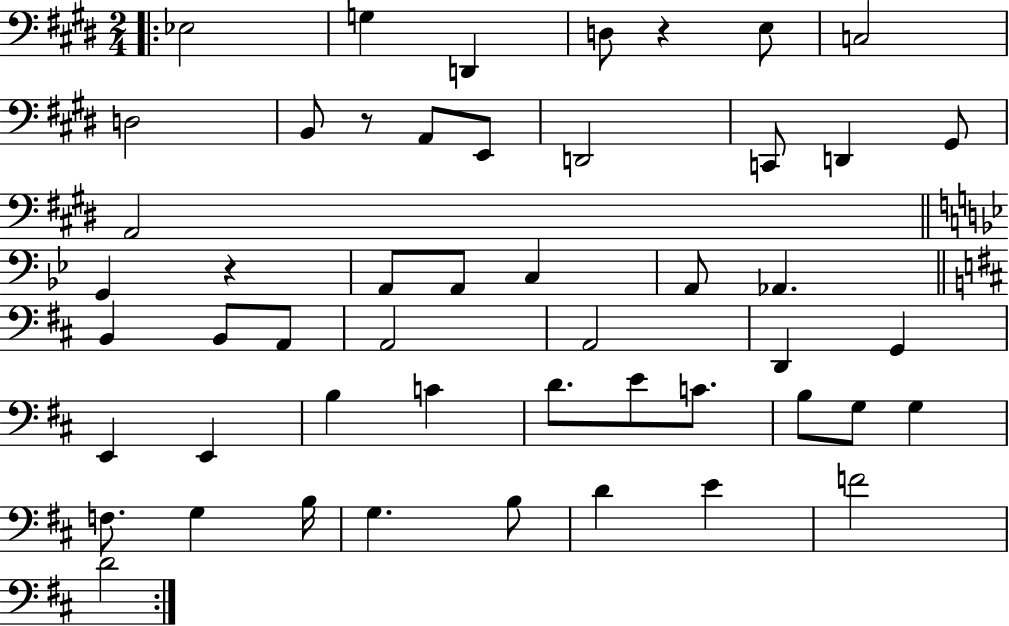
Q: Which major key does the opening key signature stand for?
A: E major